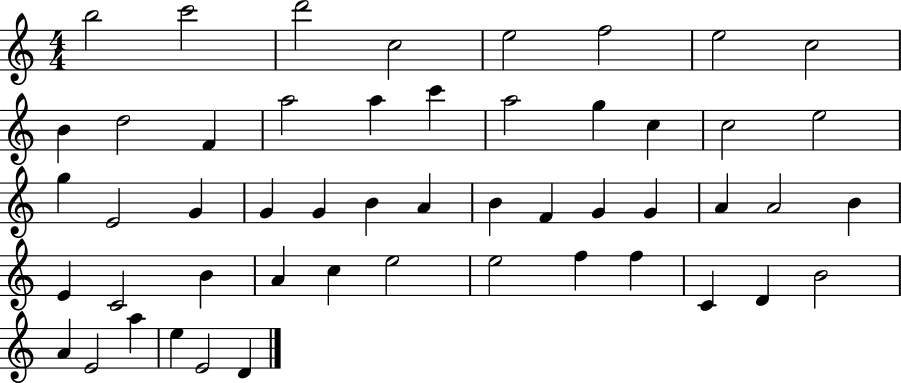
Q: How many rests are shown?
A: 0